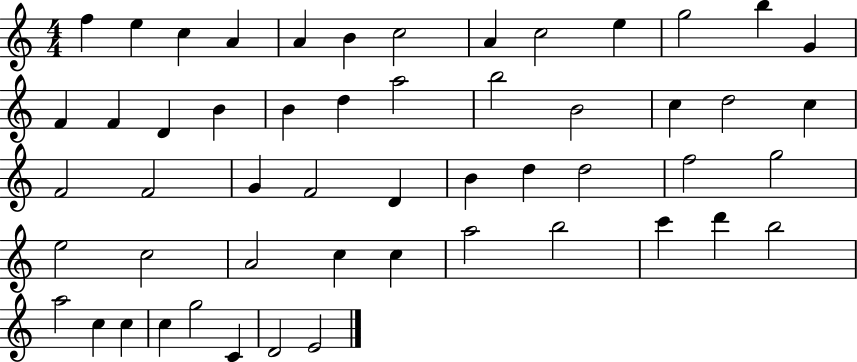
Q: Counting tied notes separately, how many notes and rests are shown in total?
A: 53